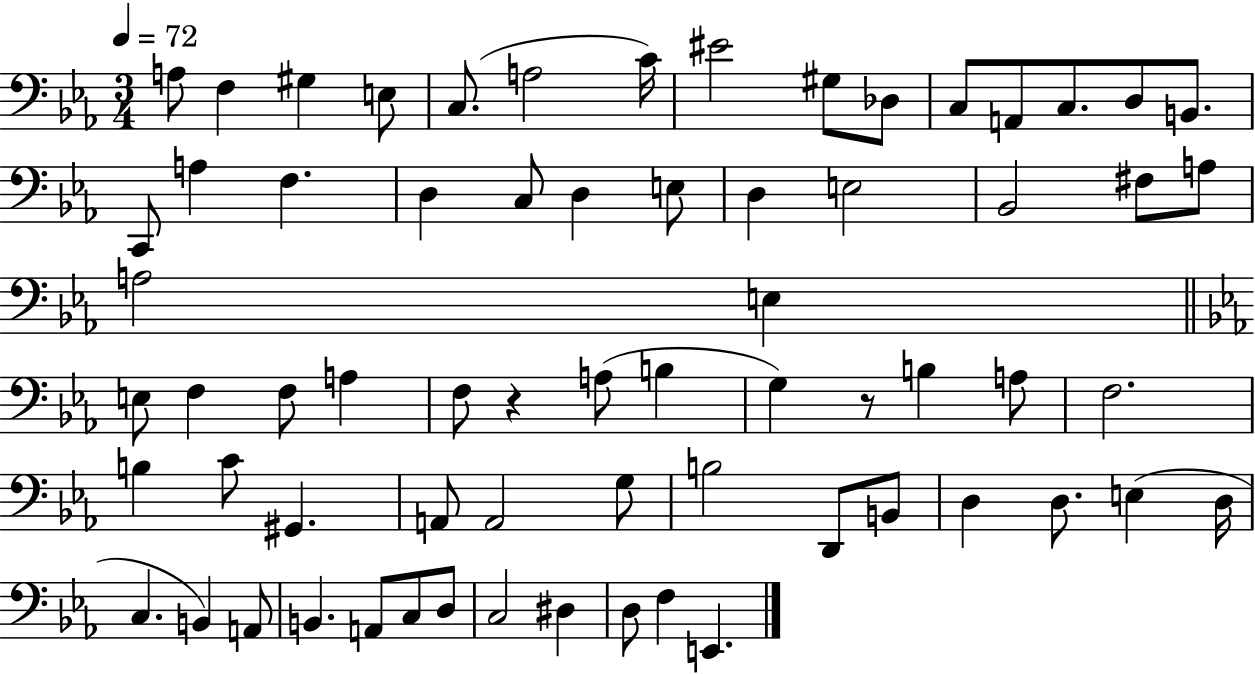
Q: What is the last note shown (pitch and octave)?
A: E2